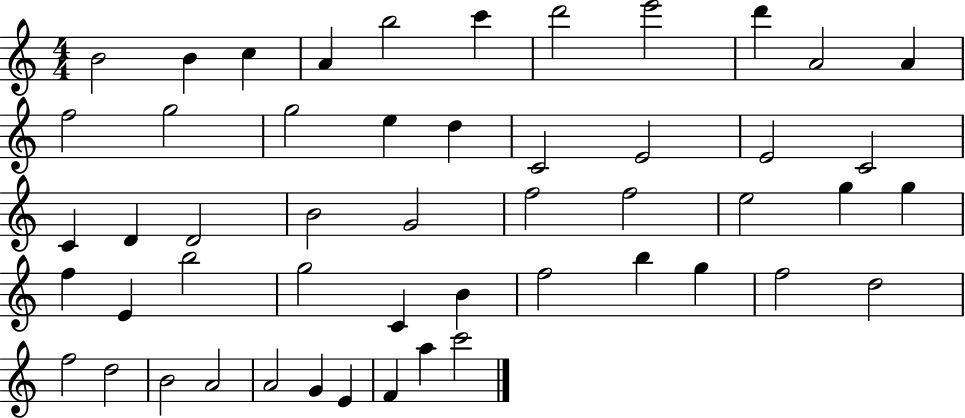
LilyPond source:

{
  \clef treble
  \numericTimeSignature
  \time 4/4
  \key c \major
  b'2 b'4 c''4 | a'4 b''2 c'''4 | d'''2 e'''2 | d'''4 a'2 a'4 | \break f''2 g''2 | g''2 e''4 d''4 | c'2 e'2 | e'2 c'2 | \break c'4 d'4 d'2 | b'2 g'2 | f''2 f''2 | e''2 g''4 g''4 | \break f''4 e'4 b''2 | g''2 c'4 b'4 | f''2 b''4 g''4 | f''2 d''2 | \break f''2 d''2 | b'2 a'2 | a'2 g'4 e'4 | f'4 a''4 c'''2 | \break \bar "|."
}